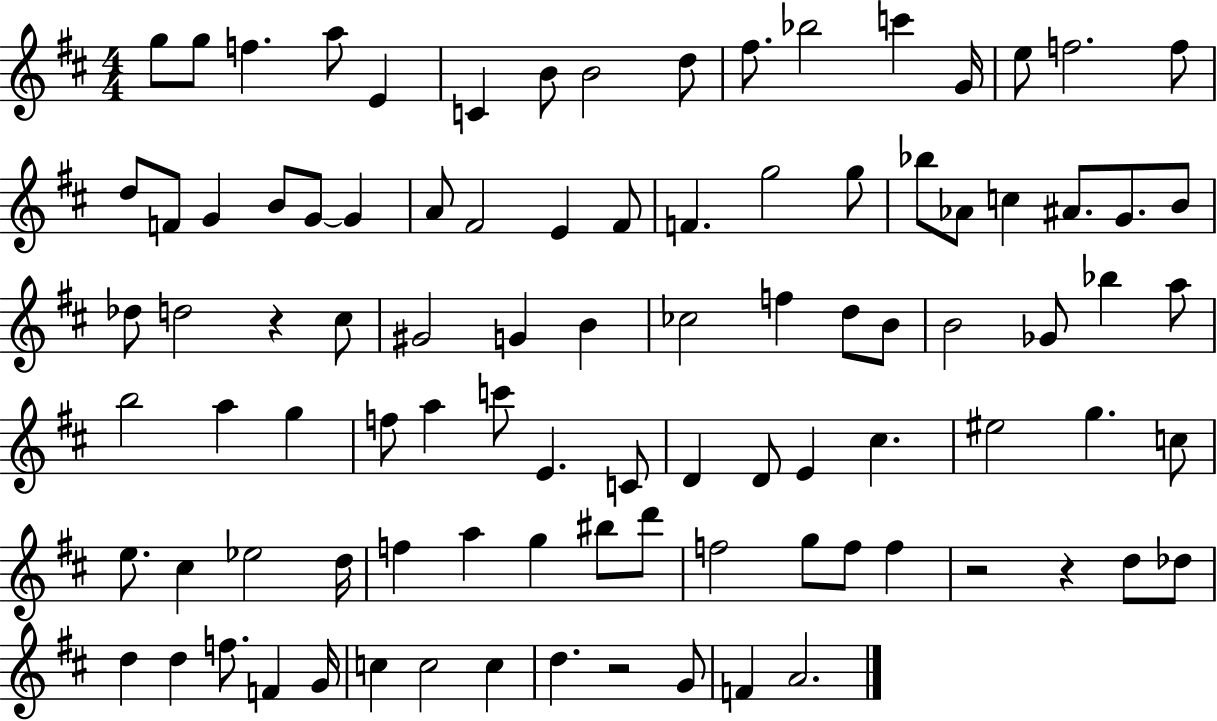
X:1
T:
M:4/4
L:1/8
K:D
g g =f3 a E2 | =C2 B B4 d | f3/2 _b4 =c'2 G/2 | e =f6 =f |
d =F G2 B G- G2 | A F4 E2 F | =F3 g4 g | _b _A =c2 ^A3/2 G3/2 =B |
_d =d4 z2 c | ^G4 =G2 B2 | _c4 =f2 d B | B4 _G _b2 a |
b4 a2 g2 | =f a2 =c' E3 =C | D2 D E2 c3 | ^e4 g3 =c |
e3/2 c2 _e4 d/2 | =f2 a2 g2 ^b d' | =f4 g =f =f2 | z4 z2 d _d |
d2 d2 =f3/2 =F2 G/2 | =c2 =c4 =c2 | d3 z4 G | =F2 A6 |]